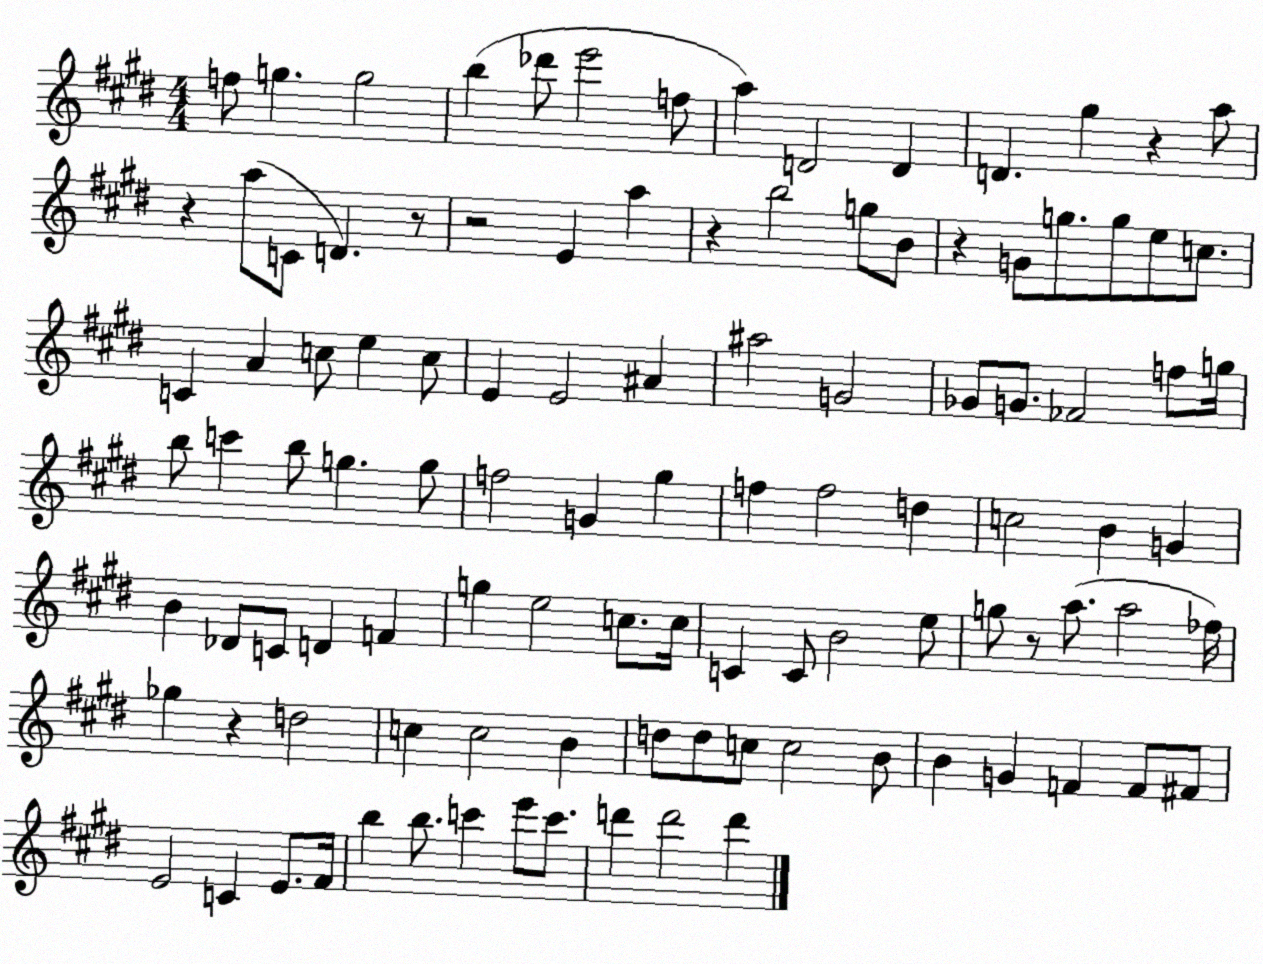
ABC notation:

X:1
T:
M:4/4
L:1/8
K:E
=f =g3 =g4 | (b2 _d' e'4 =f | a2) =D4 =D2 | =D3 g2 z2 a |
z2 (a =C =D3) z | z4 E2 a2 | z2 b4 =g B | z2 =G =g3/2 =g e =c3/2 |
=C2 A2 =c e2 =c | E2 E4 ^A2 | ^a4 =G4 | _G =G3/2 _F4 =f =g/2 |
b =c'2 b =g3 =g | =f4 =G2 ^g2 | =f2 =f4 =d2 | =c4 B2 =G2 |
B2 _D =C =D2 =F2 | =g2 e4 =c3/2 =c/2 | =C2 =C B4 e | =g z (a3/2 a4 _f/2) |
_g2 z2 =d4 | =c2 =c4 B2 | =d =d =c =c4 B | B2 =G2 =F2 =F ^F |
E4 =C2 E3/2 F/2 | b2 b3/2 =c'2 e' =c'3/2 | =d'2 =d'4 =d'2 |]